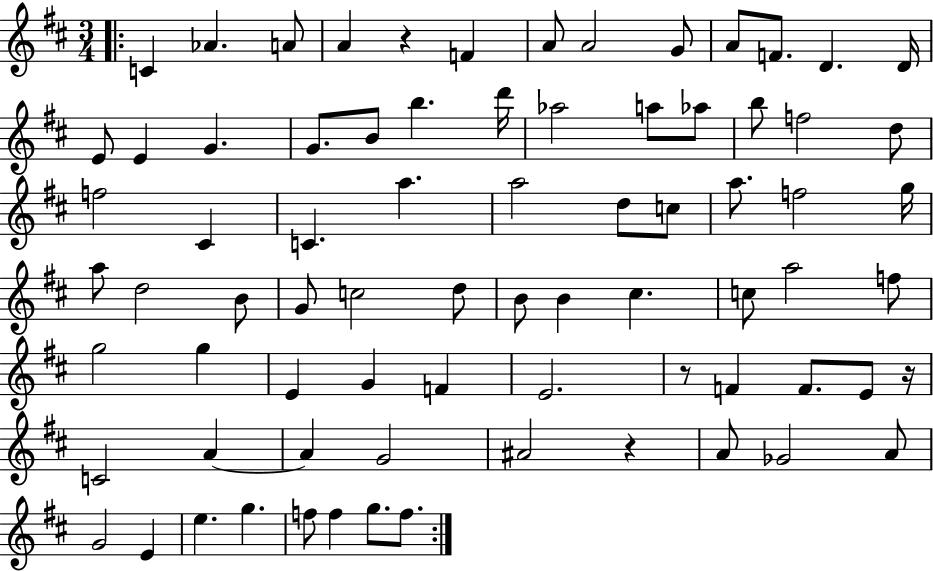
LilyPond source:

{
  \clef treble
  \numericTimeSignature
  \time 3/4
  \key d \major
  \repeat volta 2 { \bar ".|:" c'4 aes'4. a'8 | a'4 r4 f'4 | a'8 a'2 g'8 | a'8 f'8. d'4. d'16 | \break e'8 e'4 g'4. | g'8. b'8 b''4. d'''16 | aes''2 a''8 aes''8 | b''8 f''2 d''8 | \break f''2 cis'4 | c'4. a''4. | a''2 d''8 c''8 | a''8. f''2 g''16 | \break a''8 d''2 b'8 | g'8 c''2 d''8 | b'8 b'4 cis''4. | c''8 a''2 f''8 | \break g''2 g''4 | e'4 g'4 f'4 | e'2. | r8 f'4 f'8. e'8 r16 | \break c'2 a'4~ | a'4 g'2 | ais'2 r4 | a'8 ges'2 a'8 | \break g'2 e'4 | e''4. g''4. | f''8 f''4 g''8. f''8. | }
}